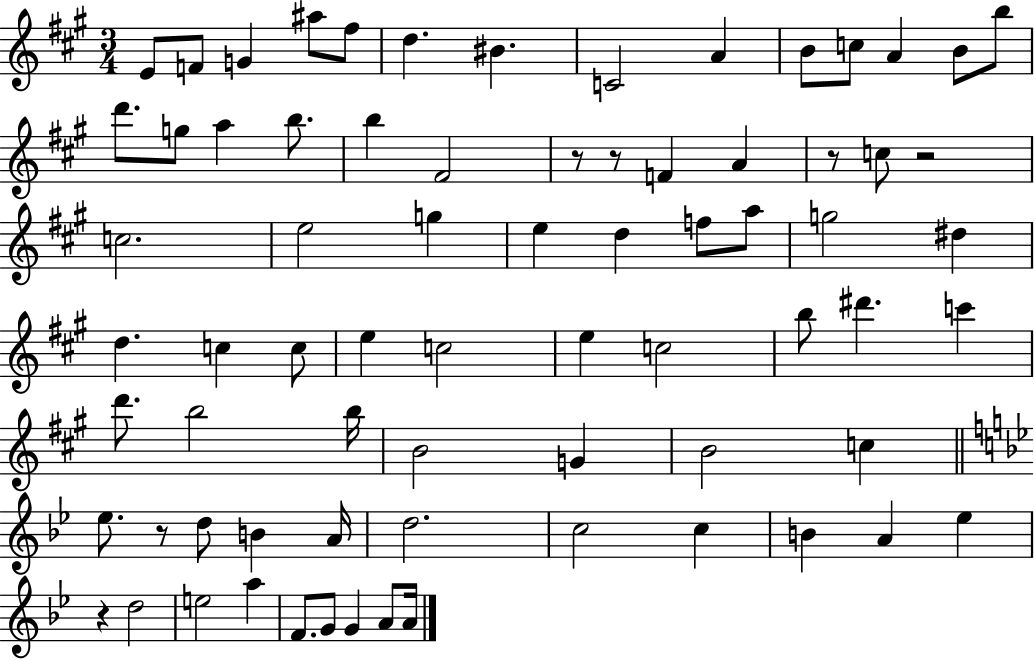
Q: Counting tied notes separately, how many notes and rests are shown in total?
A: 73